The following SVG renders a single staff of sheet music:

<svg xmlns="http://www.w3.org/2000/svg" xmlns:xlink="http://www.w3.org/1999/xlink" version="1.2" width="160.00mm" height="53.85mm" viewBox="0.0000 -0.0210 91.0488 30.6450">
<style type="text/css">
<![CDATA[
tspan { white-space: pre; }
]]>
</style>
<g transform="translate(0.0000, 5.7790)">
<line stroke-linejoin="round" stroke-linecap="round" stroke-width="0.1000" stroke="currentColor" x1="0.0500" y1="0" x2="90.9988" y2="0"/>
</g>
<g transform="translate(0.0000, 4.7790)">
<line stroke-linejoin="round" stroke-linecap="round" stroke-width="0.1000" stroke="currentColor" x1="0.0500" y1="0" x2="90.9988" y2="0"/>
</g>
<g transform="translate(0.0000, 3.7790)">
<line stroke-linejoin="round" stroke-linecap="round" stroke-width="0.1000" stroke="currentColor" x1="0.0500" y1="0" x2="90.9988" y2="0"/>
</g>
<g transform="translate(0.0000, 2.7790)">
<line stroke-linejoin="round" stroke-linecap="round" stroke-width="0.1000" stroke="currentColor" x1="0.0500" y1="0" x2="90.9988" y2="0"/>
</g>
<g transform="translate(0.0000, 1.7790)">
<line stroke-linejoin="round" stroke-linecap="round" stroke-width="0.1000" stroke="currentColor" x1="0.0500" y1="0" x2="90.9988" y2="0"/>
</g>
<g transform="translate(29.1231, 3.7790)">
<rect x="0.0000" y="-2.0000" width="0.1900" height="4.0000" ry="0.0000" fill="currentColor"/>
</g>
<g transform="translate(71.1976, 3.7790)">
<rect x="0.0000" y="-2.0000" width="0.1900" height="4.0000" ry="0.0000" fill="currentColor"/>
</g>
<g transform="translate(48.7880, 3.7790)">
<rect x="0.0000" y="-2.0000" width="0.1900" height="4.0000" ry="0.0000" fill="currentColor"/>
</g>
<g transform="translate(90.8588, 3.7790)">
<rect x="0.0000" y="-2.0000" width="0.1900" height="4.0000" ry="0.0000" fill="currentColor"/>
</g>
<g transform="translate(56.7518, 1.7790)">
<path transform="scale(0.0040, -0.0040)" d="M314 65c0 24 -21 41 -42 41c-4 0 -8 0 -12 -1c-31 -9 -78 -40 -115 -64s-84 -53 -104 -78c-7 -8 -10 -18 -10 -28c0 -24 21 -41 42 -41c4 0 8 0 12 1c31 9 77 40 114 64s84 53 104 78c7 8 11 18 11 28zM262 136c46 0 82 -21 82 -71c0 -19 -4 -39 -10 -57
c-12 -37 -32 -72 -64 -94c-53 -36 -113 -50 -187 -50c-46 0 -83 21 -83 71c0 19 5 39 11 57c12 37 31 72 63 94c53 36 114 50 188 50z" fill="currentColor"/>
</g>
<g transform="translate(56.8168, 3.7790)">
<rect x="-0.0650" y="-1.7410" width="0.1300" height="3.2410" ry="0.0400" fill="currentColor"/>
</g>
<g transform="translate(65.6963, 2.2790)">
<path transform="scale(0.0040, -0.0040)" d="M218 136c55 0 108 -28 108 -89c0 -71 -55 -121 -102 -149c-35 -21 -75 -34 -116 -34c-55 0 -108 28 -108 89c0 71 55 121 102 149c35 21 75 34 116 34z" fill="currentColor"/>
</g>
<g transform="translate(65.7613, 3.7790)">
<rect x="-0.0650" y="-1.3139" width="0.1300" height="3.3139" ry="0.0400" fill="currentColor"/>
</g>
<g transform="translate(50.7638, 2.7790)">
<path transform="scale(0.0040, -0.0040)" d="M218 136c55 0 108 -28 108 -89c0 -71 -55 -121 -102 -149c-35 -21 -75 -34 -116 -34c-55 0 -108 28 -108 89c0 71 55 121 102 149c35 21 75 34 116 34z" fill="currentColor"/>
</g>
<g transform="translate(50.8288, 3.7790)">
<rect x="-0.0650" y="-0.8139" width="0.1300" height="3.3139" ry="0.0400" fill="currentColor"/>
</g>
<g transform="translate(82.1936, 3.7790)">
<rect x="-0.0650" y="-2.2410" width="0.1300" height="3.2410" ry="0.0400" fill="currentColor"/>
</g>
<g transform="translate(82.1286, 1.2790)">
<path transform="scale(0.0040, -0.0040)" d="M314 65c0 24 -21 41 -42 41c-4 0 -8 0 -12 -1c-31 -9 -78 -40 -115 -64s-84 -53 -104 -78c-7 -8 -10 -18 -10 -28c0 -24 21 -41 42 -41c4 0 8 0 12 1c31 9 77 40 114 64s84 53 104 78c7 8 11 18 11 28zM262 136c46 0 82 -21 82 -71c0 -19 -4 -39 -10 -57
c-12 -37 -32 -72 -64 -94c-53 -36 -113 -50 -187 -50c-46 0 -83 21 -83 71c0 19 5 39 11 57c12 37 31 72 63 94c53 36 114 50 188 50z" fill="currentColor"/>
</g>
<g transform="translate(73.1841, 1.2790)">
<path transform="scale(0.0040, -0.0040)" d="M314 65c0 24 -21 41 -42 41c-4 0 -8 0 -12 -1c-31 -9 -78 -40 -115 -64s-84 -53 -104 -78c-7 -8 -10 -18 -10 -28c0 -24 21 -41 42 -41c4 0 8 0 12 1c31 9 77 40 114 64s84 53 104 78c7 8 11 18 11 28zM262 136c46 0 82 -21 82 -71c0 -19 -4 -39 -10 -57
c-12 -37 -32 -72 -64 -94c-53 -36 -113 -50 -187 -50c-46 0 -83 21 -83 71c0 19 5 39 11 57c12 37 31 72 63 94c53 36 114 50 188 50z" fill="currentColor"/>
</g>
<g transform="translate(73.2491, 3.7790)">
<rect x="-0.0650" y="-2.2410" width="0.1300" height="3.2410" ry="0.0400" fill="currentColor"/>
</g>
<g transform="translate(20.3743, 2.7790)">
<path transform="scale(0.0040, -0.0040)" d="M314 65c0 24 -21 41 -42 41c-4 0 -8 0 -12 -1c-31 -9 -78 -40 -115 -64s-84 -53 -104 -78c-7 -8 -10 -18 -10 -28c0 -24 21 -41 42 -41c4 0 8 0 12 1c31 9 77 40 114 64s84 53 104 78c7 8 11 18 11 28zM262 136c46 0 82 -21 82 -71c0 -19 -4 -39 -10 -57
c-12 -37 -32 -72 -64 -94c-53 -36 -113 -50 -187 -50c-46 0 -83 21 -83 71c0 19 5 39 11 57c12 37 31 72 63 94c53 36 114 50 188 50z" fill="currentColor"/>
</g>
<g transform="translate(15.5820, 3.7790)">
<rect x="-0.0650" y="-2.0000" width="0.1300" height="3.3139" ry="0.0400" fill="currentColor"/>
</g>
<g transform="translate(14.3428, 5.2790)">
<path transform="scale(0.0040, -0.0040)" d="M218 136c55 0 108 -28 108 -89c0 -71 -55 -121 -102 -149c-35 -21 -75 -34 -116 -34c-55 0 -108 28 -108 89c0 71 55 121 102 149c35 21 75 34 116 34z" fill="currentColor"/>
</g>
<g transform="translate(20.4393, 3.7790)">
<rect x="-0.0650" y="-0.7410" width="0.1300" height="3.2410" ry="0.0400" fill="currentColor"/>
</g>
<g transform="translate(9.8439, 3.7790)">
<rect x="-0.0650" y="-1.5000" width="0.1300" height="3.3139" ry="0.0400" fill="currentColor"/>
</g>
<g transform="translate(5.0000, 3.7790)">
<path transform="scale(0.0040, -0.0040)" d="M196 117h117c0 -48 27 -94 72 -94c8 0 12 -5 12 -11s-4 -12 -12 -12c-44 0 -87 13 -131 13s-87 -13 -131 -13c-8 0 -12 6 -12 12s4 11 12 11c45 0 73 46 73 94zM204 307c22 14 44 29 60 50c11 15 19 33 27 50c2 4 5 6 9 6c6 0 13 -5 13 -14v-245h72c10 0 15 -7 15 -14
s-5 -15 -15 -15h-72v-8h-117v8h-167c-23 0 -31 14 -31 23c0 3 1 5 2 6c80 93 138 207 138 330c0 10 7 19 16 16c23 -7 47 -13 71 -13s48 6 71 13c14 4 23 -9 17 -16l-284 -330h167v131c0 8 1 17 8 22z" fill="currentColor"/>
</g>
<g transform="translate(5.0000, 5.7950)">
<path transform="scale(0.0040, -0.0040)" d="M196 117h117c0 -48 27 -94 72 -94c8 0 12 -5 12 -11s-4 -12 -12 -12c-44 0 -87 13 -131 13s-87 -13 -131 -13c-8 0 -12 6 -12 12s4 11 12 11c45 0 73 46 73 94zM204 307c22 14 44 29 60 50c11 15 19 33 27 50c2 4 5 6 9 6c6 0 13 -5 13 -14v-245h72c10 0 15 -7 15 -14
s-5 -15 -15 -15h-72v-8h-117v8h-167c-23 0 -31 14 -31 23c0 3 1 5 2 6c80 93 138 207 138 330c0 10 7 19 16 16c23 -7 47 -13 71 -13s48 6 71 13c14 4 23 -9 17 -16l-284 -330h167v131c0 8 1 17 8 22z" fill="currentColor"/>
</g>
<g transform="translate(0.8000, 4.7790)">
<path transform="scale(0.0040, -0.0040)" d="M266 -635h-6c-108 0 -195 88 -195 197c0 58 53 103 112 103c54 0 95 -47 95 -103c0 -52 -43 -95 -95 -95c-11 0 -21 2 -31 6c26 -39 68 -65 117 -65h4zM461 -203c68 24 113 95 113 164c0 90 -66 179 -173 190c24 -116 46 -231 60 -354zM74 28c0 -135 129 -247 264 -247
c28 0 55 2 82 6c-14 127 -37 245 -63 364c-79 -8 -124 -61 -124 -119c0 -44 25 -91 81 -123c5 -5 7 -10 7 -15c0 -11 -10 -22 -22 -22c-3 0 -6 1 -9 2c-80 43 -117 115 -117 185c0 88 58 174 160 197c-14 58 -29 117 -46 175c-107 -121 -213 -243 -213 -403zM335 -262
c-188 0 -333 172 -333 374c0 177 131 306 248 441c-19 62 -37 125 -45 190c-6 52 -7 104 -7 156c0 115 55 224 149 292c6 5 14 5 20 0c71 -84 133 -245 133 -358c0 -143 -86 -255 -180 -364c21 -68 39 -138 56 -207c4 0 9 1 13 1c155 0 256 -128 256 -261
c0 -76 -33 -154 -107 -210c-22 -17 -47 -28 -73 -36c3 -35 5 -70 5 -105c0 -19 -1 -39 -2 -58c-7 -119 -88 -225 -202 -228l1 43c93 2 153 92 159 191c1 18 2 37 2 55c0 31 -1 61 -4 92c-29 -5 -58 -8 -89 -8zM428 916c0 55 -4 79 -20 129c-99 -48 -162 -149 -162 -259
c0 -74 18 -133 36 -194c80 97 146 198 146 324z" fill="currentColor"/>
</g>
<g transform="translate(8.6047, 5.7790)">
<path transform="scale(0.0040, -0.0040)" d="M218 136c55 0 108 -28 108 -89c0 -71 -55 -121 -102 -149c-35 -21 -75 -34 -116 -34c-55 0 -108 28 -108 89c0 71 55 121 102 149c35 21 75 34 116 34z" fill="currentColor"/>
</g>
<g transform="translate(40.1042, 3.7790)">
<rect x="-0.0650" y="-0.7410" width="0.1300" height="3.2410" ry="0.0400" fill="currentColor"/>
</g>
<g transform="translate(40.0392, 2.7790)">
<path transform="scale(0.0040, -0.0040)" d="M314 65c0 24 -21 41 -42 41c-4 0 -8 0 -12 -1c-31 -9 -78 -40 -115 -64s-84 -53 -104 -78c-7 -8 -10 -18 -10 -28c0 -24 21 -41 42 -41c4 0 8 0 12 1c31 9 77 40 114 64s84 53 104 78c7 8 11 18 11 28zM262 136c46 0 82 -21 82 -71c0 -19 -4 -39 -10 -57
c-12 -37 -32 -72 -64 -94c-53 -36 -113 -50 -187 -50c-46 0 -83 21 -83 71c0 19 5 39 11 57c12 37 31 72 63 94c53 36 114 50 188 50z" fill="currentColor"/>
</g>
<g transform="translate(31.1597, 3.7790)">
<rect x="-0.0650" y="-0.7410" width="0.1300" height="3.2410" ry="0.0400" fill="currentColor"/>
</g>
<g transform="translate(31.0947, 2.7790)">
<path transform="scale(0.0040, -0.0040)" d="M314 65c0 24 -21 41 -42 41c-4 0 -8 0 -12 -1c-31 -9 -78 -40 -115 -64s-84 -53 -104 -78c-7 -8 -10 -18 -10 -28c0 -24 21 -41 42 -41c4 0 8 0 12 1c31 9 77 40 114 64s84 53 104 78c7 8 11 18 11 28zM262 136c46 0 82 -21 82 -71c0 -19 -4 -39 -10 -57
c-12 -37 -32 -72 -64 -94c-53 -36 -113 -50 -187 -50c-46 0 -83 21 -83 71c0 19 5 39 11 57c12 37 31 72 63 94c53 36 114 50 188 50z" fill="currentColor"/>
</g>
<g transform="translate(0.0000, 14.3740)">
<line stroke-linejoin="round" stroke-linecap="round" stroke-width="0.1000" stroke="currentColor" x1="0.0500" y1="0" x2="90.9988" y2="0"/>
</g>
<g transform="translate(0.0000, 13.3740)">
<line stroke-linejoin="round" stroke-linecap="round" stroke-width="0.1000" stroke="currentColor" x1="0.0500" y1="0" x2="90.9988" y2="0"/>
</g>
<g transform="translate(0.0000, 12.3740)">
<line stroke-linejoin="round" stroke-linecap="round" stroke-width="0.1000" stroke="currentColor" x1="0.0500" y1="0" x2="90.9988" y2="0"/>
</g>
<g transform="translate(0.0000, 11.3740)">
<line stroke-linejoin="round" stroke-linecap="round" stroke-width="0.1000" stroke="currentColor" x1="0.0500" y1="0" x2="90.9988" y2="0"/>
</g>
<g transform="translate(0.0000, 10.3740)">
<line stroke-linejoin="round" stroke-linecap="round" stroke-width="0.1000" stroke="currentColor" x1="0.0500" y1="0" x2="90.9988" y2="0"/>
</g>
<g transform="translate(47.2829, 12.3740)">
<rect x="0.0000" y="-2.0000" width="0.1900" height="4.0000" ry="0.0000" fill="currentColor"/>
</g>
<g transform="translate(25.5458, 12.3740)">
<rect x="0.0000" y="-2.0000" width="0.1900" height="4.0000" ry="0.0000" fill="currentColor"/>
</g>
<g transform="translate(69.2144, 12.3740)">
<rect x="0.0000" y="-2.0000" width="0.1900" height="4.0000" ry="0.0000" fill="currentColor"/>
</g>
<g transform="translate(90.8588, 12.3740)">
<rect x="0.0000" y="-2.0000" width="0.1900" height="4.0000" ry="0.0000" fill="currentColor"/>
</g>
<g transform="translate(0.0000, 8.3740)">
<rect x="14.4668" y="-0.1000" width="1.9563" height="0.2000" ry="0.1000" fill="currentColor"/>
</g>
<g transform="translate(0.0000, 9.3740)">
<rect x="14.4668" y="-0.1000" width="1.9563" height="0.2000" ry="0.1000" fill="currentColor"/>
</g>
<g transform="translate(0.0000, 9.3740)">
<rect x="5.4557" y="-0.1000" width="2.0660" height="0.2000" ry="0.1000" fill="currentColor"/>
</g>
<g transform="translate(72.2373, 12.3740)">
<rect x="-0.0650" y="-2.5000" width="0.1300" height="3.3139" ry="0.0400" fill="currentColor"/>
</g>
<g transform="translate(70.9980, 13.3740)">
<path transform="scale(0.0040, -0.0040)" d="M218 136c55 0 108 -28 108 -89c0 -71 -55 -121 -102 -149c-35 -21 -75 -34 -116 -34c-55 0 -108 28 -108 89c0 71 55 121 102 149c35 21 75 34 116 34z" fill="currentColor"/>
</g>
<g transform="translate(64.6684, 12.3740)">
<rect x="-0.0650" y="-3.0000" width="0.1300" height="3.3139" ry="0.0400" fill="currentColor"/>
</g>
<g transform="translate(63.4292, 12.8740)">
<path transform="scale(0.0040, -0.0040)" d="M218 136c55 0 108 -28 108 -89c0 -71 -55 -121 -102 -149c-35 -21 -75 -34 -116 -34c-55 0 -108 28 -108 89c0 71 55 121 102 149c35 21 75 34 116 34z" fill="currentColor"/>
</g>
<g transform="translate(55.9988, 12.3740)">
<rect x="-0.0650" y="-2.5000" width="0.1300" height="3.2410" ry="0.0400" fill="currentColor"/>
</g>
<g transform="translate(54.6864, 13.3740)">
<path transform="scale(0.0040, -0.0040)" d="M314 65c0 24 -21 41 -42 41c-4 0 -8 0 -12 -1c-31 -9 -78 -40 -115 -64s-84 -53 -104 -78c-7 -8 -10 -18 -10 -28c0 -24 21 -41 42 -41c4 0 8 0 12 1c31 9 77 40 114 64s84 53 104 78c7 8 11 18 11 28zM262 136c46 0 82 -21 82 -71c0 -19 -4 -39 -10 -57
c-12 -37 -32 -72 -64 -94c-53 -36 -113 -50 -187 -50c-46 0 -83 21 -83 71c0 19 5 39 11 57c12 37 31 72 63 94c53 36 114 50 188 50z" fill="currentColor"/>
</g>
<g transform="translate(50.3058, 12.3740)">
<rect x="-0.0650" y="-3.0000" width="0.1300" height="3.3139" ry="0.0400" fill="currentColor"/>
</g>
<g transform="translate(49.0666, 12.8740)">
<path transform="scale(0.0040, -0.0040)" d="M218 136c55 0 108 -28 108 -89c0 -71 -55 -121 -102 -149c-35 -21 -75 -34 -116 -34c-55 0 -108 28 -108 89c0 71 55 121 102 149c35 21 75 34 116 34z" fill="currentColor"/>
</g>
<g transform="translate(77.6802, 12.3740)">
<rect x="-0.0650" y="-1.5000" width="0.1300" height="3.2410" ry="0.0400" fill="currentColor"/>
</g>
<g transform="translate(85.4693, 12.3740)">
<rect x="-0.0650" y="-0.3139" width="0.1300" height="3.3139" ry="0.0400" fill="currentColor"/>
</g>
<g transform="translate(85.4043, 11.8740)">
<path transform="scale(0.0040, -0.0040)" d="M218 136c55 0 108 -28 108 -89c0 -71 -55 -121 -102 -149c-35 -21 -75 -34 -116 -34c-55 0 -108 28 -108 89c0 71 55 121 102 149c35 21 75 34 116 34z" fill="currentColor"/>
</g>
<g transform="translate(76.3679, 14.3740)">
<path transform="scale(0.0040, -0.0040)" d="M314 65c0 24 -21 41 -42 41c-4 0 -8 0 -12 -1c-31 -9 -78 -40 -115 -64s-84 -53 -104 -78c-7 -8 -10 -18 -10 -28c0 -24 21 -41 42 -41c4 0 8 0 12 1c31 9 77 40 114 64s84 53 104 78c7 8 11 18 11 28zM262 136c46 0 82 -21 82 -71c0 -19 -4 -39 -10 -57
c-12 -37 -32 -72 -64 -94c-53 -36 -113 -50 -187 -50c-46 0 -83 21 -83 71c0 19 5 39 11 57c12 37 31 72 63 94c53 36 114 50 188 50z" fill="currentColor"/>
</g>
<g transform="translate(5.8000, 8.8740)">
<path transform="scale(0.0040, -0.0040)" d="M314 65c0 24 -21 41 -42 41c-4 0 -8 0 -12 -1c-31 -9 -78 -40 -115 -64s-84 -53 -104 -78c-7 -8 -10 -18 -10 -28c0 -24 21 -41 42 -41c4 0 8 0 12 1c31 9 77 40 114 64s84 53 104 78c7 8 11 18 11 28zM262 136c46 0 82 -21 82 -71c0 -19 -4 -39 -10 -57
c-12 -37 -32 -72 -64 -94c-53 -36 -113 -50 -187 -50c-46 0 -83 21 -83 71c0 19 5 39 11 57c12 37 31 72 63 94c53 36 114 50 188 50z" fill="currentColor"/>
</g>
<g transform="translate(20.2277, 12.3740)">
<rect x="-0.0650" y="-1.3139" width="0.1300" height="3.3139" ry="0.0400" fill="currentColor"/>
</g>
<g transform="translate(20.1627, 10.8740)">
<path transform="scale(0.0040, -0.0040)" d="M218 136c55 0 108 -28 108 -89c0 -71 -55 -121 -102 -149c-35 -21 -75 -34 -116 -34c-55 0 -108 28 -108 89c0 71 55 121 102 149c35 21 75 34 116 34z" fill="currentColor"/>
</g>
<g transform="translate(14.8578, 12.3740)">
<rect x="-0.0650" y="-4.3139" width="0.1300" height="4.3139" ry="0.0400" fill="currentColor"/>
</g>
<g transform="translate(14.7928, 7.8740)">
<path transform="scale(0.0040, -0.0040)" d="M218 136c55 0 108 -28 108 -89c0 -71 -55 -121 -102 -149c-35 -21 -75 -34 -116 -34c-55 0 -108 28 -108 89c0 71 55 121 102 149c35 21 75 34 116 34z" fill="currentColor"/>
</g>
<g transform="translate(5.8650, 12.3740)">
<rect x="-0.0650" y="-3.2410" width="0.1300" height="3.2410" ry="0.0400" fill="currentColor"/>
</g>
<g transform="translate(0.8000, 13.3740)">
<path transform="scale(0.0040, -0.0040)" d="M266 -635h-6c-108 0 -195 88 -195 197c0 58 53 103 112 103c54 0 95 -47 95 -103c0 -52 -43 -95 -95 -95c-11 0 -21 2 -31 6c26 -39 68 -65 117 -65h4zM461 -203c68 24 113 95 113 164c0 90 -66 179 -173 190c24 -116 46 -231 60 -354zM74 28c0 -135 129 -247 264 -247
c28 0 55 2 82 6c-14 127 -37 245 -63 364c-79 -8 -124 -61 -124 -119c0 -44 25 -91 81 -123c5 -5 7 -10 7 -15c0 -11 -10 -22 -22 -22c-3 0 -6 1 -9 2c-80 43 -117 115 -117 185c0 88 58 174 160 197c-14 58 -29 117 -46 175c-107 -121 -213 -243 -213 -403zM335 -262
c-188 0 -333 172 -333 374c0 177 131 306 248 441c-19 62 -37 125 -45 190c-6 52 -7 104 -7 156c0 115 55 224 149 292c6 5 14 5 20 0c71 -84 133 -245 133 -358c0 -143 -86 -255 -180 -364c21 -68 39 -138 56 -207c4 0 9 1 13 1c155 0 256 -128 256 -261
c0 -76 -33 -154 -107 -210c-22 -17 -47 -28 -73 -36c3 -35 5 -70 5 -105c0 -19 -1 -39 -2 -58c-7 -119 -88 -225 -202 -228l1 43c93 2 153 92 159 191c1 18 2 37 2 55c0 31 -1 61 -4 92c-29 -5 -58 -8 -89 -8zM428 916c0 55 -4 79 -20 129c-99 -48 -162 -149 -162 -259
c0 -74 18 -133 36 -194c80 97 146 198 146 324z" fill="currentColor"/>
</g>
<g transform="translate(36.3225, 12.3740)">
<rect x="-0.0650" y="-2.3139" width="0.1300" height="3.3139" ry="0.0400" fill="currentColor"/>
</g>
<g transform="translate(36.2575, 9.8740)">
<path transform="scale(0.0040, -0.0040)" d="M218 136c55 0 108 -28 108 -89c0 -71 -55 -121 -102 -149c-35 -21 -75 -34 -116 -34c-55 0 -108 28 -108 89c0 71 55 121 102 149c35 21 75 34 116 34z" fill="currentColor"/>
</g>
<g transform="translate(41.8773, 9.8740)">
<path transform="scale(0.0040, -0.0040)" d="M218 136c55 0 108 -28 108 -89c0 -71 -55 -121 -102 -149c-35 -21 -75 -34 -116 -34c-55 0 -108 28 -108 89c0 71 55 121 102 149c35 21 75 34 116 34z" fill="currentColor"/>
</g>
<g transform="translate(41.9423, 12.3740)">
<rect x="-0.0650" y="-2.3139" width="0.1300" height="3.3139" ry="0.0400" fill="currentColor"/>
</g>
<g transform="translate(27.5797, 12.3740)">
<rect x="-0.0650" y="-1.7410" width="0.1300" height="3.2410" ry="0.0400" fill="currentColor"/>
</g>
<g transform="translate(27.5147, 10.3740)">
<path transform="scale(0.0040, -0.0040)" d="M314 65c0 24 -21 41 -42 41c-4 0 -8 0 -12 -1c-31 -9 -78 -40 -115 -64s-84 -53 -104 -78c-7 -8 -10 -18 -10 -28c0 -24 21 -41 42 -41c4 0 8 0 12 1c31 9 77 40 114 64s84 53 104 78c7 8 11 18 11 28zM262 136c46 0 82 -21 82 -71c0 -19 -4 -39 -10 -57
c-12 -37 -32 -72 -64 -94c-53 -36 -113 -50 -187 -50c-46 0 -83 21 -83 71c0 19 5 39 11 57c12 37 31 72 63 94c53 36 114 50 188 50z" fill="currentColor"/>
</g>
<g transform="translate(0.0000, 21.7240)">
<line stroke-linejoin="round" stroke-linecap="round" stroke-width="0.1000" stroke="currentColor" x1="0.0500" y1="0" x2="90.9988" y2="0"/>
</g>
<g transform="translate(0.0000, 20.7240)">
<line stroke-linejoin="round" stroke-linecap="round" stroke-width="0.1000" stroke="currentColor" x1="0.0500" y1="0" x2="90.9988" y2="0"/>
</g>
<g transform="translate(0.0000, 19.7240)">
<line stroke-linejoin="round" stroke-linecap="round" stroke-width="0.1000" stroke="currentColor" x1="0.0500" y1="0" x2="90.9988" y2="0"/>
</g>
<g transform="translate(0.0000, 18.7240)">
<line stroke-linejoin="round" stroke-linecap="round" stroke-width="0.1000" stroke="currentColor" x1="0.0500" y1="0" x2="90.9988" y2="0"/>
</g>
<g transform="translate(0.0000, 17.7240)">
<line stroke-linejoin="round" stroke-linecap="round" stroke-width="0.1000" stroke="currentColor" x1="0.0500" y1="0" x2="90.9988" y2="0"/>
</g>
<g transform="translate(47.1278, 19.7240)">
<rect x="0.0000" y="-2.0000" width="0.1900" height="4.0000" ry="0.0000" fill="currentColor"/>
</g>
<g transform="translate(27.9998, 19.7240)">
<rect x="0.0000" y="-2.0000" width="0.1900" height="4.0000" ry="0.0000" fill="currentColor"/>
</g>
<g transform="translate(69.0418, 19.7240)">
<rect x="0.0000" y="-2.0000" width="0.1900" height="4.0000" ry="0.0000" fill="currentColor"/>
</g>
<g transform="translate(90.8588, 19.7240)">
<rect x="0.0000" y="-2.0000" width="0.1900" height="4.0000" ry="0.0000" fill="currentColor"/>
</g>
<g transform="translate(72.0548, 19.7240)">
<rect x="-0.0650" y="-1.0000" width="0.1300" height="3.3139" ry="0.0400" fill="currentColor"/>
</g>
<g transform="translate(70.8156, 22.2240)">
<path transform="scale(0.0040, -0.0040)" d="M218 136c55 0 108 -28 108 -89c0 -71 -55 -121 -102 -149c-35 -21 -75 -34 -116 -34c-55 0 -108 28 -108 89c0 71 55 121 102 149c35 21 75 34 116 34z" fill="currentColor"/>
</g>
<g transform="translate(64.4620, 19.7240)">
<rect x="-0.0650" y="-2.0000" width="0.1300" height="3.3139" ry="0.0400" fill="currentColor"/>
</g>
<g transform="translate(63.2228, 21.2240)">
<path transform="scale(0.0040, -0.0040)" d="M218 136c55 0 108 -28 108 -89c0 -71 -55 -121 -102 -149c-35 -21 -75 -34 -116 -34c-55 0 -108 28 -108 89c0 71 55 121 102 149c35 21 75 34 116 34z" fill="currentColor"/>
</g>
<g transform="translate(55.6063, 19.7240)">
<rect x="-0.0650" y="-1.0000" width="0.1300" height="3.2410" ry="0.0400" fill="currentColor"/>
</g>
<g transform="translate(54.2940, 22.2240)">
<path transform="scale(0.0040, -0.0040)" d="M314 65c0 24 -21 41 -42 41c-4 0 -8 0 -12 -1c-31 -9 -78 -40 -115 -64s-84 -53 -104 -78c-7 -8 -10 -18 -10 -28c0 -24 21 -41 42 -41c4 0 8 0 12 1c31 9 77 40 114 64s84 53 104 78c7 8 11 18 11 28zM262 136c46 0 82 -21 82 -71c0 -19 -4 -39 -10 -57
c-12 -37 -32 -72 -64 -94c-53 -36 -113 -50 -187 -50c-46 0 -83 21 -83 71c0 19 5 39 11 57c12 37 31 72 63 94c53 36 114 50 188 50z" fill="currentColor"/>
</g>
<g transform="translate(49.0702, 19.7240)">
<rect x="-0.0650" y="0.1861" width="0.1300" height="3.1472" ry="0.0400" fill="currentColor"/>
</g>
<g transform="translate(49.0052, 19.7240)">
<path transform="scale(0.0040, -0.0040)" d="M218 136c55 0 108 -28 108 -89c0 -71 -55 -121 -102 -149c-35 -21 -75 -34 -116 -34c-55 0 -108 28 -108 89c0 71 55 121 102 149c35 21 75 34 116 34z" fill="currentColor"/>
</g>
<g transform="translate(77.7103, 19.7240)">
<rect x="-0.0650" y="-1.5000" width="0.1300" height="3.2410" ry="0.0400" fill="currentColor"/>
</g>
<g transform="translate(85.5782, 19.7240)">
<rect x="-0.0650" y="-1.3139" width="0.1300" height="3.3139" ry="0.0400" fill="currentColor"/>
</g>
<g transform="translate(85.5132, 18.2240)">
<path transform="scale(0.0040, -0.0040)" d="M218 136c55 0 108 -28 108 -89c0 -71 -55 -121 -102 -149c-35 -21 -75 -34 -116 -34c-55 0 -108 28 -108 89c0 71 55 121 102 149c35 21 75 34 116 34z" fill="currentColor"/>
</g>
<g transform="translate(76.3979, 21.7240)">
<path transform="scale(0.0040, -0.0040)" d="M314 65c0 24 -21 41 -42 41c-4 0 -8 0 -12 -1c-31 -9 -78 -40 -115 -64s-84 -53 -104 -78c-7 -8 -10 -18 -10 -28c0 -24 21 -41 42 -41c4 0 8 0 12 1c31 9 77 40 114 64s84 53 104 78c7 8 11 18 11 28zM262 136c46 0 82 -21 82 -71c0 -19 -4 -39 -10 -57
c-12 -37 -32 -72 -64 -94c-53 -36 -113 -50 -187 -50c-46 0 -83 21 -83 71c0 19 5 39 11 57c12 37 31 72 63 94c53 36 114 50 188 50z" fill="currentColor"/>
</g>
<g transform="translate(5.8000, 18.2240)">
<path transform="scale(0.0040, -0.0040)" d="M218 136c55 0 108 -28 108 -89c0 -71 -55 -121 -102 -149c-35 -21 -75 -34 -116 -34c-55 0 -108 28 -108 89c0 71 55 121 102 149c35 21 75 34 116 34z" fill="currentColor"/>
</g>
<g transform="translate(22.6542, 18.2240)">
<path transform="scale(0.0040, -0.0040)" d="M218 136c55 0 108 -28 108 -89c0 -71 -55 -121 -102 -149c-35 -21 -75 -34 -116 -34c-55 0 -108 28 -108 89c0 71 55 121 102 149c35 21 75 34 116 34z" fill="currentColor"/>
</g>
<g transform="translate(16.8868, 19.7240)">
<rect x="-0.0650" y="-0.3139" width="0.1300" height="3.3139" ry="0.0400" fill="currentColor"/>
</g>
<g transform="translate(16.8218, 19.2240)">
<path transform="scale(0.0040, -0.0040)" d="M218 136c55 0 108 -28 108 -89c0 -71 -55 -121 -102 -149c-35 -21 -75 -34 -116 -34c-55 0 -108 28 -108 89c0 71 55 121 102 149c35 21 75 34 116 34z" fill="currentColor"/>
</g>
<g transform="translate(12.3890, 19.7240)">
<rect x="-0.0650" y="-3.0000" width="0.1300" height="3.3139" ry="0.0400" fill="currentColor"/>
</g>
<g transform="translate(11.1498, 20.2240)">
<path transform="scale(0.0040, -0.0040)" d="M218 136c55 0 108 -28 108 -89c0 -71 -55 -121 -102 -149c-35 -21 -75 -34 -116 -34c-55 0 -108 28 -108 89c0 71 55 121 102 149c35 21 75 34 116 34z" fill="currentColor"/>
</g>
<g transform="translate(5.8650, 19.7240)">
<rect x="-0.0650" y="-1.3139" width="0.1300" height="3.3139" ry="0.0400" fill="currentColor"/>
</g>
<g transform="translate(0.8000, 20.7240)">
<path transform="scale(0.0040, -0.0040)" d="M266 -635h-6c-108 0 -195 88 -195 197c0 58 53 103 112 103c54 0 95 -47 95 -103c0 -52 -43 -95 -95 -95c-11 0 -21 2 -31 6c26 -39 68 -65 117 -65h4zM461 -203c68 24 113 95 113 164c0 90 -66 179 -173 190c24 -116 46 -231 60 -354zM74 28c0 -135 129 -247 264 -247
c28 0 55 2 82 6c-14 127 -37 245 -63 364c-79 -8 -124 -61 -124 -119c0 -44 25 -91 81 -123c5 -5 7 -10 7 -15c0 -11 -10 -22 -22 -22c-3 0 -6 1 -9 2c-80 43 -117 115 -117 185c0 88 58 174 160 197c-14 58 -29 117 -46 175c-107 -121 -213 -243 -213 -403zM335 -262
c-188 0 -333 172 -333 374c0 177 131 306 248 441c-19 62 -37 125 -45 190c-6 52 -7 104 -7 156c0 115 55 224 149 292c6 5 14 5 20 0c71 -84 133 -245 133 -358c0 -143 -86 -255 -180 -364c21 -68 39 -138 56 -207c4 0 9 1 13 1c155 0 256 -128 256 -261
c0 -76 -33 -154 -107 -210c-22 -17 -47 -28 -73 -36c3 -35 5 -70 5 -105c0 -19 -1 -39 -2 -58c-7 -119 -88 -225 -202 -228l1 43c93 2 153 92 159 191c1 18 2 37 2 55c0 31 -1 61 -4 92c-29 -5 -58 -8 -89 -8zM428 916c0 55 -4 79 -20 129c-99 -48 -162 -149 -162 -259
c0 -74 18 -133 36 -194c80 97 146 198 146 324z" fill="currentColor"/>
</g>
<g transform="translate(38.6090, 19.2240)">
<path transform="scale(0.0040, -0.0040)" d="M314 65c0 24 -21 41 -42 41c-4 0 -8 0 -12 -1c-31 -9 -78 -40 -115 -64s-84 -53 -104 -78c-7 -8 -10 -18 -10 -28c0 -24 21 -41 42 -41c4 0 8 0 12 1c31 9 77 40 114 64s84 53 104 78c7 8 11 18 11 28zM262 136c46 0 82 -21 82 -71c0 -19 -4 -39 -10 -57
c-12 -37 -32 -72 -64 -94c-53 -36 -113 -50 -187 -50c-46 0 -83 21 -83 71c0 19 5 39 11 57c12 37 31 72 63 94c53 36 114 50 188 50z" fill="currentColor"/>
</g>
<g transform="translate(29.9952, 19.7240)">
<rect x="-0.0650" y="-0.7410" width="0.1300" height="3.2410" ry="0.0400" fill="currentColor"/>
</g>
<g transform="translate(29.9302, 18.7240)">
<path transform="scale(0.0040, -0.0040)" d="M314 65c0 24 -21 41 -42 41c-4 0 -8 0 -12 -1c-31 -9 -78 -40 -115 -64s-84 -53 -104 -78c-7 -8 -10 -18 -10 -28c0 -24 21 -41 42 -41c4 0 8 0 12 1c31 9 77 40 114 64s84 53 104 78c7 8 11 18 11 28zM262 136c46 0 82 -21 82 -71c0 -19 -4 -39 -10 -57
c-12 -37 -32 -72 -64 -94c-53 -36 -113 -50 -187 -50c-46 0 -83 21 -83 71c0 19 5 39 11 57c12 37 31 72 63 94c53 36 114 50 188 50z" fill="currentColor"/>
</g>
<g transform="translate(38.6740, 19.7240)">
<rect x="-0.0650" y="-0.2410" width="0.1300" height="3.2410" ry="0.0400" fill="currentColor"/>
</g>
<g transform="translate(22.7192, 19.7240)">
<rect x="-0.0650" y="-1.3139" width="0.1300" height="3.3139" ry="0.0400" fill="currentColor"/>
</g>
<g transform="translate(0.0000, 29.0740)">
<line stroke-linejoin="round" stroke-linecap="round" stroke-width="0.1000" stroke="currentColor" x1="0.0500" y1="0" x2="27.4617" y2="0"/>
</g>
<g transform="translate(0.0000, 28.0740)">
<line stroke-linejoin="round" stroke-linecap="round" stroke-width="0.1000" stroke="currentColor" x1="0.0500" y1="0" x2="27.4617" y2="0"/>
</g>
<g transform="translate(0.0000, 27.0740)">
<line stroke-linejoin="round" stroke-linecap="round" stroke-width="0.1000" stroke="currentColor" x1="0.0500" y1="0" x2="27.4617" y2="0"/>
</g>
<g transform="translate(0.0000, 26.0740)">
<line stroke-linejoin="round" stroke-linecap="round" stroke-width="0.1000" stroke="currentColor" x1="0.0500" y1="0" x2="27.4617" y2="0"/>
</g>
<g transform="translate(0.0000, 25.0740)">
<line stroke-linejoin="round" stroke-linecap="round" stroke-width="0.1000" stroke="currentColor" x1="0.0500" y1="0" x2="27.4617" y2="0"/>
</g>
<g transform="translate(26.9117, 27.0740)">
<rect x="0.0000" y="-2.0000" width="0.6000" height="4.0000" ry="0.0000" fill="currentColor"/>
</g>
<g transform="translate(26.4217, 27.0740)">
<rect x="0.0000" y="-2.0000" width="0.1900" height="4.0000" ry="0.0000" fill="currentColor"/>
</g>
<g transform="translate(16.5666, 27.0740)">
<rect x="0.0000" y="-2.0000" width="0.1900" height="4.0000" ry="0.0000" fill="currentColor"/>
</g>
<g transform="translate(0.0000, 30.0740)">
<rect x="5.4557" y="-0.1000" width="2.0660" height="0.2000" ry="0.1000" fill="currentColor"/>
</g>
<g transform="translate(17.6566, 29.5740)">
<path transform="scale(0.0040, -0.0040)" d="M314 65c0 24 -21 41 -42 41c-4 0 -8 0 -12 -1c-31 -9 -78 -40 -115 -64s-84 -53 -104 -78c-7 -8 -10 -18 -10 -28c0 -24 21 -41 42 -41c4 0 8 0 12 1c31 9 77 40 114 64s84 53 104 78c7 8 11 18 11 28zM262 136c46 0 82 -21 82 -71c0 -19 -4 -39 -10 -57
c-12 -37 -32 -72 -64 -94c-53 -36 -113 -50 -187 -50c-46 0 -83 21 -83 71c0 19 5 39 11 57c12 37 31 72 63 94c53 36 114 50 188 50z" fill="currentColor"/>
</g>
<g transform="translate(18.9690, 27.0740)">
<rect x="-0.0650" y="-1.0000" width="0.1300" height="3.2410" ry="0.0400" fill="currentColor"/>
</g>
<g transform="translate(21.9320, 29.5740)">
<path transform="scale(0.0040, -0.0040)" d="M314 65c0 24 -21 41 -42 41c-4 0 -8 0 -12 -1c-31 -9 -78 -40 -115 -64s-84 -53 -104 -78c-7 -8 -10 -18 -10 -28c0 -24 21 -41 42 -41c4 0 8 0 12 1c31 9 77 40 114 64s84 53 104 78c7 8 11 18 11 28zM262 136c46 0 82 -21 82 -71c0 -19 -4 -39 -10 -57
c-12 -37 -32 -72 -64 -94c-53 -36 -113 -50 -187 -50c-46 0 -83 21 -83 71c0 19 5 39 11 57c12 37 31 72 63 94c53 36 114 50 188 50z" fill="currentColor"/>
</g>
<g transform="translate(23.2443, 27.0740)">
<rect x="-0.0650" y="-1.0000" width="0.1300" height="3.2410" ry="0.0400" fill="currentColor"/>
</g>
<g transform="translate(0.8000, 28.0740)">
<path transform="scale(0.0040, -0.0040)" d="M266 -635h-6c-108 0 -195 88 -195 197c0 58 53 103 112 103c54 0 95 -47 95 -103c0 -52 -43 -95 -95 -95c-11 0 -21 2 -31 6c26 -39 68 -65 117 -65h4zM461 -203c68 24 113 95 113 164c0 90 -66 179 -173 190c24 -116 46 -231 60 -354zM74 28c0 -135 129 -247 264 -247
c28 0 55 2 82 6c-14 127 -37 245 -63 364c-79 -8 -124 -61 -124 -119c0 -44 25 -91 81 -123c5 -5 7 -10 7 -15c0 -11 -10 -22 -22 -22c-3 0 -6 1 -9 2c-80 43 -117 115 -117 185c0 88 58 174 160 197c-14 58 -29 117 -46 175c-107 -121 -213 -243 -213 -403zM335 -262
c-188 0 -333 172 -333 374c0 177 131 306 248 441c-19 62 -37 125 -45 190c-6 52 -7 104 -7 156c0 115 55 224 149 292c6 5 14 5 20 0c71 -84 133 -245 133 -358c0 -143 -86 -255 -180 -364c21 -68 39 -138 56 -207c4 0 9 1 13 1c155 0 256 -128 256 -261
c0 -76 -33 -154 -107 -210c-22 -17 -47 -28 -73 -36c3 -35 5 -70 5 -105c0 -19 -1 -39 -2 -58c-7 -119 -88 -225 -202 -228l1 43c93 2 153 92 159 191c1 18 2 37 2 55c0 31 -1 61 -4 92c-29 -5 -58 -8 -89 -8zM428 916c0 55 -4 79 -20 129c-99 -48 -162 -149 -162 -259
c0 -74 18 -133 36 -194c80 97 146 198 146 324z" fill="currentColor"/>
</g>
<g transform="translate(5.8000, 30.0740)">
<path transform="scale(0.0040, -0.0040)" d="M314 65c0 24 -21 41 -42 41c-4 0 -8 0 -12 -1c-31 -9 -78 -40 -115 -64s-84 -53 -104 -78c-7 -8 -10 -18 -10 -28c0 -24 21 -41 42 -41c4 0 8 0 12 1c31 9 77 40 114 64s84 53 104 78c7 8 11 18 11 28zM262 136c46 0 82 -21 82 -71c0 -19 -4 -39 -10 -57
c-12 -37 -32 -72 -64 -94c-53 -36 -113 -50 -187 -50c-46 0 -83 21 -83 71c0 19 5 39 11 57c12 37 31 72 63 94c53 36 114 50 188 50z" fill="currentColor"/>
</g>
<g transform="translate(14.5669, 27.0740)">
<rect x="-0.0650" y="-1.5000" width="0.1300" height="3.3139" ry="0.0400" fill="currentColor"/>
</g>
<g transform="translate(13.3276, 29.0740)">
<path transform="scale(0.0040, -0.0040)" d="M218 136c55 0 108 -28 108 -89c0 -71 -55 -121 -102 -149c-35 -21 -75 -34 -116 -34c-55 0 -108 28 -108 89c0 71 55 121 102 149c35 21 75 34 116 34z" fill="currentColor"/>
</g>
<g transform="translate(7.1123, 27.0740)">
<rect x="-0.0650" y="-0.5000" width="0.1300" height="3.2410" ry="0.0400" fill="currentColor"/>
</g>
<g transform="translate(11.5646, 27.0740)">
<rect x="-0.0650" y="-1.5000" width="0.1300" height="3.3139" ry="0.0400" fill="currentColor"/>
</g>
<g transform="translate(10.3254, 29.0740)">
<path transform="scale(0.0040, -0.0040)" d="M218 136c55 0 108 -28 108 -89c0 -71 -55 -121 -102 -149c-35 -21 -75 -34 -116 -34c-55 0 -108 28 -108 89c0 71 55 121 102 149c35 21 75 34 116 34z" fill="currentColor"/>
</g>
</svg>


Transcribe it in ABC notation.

X:1
T:
M:4/4
L:1/8
K:C
E2 F2 d4 | d4 d4 | d2 f4 e2 | g4 g4 |
b4 d'2 e2 | f4 g2 g2 | A2 G4 A2 | G2 E4 c2 |
e2 A2 c2 e2 | d4 c4 | B2 D4 F2 | D2 E4 e2 |
C4 E2 E2 | D4 D4 |]